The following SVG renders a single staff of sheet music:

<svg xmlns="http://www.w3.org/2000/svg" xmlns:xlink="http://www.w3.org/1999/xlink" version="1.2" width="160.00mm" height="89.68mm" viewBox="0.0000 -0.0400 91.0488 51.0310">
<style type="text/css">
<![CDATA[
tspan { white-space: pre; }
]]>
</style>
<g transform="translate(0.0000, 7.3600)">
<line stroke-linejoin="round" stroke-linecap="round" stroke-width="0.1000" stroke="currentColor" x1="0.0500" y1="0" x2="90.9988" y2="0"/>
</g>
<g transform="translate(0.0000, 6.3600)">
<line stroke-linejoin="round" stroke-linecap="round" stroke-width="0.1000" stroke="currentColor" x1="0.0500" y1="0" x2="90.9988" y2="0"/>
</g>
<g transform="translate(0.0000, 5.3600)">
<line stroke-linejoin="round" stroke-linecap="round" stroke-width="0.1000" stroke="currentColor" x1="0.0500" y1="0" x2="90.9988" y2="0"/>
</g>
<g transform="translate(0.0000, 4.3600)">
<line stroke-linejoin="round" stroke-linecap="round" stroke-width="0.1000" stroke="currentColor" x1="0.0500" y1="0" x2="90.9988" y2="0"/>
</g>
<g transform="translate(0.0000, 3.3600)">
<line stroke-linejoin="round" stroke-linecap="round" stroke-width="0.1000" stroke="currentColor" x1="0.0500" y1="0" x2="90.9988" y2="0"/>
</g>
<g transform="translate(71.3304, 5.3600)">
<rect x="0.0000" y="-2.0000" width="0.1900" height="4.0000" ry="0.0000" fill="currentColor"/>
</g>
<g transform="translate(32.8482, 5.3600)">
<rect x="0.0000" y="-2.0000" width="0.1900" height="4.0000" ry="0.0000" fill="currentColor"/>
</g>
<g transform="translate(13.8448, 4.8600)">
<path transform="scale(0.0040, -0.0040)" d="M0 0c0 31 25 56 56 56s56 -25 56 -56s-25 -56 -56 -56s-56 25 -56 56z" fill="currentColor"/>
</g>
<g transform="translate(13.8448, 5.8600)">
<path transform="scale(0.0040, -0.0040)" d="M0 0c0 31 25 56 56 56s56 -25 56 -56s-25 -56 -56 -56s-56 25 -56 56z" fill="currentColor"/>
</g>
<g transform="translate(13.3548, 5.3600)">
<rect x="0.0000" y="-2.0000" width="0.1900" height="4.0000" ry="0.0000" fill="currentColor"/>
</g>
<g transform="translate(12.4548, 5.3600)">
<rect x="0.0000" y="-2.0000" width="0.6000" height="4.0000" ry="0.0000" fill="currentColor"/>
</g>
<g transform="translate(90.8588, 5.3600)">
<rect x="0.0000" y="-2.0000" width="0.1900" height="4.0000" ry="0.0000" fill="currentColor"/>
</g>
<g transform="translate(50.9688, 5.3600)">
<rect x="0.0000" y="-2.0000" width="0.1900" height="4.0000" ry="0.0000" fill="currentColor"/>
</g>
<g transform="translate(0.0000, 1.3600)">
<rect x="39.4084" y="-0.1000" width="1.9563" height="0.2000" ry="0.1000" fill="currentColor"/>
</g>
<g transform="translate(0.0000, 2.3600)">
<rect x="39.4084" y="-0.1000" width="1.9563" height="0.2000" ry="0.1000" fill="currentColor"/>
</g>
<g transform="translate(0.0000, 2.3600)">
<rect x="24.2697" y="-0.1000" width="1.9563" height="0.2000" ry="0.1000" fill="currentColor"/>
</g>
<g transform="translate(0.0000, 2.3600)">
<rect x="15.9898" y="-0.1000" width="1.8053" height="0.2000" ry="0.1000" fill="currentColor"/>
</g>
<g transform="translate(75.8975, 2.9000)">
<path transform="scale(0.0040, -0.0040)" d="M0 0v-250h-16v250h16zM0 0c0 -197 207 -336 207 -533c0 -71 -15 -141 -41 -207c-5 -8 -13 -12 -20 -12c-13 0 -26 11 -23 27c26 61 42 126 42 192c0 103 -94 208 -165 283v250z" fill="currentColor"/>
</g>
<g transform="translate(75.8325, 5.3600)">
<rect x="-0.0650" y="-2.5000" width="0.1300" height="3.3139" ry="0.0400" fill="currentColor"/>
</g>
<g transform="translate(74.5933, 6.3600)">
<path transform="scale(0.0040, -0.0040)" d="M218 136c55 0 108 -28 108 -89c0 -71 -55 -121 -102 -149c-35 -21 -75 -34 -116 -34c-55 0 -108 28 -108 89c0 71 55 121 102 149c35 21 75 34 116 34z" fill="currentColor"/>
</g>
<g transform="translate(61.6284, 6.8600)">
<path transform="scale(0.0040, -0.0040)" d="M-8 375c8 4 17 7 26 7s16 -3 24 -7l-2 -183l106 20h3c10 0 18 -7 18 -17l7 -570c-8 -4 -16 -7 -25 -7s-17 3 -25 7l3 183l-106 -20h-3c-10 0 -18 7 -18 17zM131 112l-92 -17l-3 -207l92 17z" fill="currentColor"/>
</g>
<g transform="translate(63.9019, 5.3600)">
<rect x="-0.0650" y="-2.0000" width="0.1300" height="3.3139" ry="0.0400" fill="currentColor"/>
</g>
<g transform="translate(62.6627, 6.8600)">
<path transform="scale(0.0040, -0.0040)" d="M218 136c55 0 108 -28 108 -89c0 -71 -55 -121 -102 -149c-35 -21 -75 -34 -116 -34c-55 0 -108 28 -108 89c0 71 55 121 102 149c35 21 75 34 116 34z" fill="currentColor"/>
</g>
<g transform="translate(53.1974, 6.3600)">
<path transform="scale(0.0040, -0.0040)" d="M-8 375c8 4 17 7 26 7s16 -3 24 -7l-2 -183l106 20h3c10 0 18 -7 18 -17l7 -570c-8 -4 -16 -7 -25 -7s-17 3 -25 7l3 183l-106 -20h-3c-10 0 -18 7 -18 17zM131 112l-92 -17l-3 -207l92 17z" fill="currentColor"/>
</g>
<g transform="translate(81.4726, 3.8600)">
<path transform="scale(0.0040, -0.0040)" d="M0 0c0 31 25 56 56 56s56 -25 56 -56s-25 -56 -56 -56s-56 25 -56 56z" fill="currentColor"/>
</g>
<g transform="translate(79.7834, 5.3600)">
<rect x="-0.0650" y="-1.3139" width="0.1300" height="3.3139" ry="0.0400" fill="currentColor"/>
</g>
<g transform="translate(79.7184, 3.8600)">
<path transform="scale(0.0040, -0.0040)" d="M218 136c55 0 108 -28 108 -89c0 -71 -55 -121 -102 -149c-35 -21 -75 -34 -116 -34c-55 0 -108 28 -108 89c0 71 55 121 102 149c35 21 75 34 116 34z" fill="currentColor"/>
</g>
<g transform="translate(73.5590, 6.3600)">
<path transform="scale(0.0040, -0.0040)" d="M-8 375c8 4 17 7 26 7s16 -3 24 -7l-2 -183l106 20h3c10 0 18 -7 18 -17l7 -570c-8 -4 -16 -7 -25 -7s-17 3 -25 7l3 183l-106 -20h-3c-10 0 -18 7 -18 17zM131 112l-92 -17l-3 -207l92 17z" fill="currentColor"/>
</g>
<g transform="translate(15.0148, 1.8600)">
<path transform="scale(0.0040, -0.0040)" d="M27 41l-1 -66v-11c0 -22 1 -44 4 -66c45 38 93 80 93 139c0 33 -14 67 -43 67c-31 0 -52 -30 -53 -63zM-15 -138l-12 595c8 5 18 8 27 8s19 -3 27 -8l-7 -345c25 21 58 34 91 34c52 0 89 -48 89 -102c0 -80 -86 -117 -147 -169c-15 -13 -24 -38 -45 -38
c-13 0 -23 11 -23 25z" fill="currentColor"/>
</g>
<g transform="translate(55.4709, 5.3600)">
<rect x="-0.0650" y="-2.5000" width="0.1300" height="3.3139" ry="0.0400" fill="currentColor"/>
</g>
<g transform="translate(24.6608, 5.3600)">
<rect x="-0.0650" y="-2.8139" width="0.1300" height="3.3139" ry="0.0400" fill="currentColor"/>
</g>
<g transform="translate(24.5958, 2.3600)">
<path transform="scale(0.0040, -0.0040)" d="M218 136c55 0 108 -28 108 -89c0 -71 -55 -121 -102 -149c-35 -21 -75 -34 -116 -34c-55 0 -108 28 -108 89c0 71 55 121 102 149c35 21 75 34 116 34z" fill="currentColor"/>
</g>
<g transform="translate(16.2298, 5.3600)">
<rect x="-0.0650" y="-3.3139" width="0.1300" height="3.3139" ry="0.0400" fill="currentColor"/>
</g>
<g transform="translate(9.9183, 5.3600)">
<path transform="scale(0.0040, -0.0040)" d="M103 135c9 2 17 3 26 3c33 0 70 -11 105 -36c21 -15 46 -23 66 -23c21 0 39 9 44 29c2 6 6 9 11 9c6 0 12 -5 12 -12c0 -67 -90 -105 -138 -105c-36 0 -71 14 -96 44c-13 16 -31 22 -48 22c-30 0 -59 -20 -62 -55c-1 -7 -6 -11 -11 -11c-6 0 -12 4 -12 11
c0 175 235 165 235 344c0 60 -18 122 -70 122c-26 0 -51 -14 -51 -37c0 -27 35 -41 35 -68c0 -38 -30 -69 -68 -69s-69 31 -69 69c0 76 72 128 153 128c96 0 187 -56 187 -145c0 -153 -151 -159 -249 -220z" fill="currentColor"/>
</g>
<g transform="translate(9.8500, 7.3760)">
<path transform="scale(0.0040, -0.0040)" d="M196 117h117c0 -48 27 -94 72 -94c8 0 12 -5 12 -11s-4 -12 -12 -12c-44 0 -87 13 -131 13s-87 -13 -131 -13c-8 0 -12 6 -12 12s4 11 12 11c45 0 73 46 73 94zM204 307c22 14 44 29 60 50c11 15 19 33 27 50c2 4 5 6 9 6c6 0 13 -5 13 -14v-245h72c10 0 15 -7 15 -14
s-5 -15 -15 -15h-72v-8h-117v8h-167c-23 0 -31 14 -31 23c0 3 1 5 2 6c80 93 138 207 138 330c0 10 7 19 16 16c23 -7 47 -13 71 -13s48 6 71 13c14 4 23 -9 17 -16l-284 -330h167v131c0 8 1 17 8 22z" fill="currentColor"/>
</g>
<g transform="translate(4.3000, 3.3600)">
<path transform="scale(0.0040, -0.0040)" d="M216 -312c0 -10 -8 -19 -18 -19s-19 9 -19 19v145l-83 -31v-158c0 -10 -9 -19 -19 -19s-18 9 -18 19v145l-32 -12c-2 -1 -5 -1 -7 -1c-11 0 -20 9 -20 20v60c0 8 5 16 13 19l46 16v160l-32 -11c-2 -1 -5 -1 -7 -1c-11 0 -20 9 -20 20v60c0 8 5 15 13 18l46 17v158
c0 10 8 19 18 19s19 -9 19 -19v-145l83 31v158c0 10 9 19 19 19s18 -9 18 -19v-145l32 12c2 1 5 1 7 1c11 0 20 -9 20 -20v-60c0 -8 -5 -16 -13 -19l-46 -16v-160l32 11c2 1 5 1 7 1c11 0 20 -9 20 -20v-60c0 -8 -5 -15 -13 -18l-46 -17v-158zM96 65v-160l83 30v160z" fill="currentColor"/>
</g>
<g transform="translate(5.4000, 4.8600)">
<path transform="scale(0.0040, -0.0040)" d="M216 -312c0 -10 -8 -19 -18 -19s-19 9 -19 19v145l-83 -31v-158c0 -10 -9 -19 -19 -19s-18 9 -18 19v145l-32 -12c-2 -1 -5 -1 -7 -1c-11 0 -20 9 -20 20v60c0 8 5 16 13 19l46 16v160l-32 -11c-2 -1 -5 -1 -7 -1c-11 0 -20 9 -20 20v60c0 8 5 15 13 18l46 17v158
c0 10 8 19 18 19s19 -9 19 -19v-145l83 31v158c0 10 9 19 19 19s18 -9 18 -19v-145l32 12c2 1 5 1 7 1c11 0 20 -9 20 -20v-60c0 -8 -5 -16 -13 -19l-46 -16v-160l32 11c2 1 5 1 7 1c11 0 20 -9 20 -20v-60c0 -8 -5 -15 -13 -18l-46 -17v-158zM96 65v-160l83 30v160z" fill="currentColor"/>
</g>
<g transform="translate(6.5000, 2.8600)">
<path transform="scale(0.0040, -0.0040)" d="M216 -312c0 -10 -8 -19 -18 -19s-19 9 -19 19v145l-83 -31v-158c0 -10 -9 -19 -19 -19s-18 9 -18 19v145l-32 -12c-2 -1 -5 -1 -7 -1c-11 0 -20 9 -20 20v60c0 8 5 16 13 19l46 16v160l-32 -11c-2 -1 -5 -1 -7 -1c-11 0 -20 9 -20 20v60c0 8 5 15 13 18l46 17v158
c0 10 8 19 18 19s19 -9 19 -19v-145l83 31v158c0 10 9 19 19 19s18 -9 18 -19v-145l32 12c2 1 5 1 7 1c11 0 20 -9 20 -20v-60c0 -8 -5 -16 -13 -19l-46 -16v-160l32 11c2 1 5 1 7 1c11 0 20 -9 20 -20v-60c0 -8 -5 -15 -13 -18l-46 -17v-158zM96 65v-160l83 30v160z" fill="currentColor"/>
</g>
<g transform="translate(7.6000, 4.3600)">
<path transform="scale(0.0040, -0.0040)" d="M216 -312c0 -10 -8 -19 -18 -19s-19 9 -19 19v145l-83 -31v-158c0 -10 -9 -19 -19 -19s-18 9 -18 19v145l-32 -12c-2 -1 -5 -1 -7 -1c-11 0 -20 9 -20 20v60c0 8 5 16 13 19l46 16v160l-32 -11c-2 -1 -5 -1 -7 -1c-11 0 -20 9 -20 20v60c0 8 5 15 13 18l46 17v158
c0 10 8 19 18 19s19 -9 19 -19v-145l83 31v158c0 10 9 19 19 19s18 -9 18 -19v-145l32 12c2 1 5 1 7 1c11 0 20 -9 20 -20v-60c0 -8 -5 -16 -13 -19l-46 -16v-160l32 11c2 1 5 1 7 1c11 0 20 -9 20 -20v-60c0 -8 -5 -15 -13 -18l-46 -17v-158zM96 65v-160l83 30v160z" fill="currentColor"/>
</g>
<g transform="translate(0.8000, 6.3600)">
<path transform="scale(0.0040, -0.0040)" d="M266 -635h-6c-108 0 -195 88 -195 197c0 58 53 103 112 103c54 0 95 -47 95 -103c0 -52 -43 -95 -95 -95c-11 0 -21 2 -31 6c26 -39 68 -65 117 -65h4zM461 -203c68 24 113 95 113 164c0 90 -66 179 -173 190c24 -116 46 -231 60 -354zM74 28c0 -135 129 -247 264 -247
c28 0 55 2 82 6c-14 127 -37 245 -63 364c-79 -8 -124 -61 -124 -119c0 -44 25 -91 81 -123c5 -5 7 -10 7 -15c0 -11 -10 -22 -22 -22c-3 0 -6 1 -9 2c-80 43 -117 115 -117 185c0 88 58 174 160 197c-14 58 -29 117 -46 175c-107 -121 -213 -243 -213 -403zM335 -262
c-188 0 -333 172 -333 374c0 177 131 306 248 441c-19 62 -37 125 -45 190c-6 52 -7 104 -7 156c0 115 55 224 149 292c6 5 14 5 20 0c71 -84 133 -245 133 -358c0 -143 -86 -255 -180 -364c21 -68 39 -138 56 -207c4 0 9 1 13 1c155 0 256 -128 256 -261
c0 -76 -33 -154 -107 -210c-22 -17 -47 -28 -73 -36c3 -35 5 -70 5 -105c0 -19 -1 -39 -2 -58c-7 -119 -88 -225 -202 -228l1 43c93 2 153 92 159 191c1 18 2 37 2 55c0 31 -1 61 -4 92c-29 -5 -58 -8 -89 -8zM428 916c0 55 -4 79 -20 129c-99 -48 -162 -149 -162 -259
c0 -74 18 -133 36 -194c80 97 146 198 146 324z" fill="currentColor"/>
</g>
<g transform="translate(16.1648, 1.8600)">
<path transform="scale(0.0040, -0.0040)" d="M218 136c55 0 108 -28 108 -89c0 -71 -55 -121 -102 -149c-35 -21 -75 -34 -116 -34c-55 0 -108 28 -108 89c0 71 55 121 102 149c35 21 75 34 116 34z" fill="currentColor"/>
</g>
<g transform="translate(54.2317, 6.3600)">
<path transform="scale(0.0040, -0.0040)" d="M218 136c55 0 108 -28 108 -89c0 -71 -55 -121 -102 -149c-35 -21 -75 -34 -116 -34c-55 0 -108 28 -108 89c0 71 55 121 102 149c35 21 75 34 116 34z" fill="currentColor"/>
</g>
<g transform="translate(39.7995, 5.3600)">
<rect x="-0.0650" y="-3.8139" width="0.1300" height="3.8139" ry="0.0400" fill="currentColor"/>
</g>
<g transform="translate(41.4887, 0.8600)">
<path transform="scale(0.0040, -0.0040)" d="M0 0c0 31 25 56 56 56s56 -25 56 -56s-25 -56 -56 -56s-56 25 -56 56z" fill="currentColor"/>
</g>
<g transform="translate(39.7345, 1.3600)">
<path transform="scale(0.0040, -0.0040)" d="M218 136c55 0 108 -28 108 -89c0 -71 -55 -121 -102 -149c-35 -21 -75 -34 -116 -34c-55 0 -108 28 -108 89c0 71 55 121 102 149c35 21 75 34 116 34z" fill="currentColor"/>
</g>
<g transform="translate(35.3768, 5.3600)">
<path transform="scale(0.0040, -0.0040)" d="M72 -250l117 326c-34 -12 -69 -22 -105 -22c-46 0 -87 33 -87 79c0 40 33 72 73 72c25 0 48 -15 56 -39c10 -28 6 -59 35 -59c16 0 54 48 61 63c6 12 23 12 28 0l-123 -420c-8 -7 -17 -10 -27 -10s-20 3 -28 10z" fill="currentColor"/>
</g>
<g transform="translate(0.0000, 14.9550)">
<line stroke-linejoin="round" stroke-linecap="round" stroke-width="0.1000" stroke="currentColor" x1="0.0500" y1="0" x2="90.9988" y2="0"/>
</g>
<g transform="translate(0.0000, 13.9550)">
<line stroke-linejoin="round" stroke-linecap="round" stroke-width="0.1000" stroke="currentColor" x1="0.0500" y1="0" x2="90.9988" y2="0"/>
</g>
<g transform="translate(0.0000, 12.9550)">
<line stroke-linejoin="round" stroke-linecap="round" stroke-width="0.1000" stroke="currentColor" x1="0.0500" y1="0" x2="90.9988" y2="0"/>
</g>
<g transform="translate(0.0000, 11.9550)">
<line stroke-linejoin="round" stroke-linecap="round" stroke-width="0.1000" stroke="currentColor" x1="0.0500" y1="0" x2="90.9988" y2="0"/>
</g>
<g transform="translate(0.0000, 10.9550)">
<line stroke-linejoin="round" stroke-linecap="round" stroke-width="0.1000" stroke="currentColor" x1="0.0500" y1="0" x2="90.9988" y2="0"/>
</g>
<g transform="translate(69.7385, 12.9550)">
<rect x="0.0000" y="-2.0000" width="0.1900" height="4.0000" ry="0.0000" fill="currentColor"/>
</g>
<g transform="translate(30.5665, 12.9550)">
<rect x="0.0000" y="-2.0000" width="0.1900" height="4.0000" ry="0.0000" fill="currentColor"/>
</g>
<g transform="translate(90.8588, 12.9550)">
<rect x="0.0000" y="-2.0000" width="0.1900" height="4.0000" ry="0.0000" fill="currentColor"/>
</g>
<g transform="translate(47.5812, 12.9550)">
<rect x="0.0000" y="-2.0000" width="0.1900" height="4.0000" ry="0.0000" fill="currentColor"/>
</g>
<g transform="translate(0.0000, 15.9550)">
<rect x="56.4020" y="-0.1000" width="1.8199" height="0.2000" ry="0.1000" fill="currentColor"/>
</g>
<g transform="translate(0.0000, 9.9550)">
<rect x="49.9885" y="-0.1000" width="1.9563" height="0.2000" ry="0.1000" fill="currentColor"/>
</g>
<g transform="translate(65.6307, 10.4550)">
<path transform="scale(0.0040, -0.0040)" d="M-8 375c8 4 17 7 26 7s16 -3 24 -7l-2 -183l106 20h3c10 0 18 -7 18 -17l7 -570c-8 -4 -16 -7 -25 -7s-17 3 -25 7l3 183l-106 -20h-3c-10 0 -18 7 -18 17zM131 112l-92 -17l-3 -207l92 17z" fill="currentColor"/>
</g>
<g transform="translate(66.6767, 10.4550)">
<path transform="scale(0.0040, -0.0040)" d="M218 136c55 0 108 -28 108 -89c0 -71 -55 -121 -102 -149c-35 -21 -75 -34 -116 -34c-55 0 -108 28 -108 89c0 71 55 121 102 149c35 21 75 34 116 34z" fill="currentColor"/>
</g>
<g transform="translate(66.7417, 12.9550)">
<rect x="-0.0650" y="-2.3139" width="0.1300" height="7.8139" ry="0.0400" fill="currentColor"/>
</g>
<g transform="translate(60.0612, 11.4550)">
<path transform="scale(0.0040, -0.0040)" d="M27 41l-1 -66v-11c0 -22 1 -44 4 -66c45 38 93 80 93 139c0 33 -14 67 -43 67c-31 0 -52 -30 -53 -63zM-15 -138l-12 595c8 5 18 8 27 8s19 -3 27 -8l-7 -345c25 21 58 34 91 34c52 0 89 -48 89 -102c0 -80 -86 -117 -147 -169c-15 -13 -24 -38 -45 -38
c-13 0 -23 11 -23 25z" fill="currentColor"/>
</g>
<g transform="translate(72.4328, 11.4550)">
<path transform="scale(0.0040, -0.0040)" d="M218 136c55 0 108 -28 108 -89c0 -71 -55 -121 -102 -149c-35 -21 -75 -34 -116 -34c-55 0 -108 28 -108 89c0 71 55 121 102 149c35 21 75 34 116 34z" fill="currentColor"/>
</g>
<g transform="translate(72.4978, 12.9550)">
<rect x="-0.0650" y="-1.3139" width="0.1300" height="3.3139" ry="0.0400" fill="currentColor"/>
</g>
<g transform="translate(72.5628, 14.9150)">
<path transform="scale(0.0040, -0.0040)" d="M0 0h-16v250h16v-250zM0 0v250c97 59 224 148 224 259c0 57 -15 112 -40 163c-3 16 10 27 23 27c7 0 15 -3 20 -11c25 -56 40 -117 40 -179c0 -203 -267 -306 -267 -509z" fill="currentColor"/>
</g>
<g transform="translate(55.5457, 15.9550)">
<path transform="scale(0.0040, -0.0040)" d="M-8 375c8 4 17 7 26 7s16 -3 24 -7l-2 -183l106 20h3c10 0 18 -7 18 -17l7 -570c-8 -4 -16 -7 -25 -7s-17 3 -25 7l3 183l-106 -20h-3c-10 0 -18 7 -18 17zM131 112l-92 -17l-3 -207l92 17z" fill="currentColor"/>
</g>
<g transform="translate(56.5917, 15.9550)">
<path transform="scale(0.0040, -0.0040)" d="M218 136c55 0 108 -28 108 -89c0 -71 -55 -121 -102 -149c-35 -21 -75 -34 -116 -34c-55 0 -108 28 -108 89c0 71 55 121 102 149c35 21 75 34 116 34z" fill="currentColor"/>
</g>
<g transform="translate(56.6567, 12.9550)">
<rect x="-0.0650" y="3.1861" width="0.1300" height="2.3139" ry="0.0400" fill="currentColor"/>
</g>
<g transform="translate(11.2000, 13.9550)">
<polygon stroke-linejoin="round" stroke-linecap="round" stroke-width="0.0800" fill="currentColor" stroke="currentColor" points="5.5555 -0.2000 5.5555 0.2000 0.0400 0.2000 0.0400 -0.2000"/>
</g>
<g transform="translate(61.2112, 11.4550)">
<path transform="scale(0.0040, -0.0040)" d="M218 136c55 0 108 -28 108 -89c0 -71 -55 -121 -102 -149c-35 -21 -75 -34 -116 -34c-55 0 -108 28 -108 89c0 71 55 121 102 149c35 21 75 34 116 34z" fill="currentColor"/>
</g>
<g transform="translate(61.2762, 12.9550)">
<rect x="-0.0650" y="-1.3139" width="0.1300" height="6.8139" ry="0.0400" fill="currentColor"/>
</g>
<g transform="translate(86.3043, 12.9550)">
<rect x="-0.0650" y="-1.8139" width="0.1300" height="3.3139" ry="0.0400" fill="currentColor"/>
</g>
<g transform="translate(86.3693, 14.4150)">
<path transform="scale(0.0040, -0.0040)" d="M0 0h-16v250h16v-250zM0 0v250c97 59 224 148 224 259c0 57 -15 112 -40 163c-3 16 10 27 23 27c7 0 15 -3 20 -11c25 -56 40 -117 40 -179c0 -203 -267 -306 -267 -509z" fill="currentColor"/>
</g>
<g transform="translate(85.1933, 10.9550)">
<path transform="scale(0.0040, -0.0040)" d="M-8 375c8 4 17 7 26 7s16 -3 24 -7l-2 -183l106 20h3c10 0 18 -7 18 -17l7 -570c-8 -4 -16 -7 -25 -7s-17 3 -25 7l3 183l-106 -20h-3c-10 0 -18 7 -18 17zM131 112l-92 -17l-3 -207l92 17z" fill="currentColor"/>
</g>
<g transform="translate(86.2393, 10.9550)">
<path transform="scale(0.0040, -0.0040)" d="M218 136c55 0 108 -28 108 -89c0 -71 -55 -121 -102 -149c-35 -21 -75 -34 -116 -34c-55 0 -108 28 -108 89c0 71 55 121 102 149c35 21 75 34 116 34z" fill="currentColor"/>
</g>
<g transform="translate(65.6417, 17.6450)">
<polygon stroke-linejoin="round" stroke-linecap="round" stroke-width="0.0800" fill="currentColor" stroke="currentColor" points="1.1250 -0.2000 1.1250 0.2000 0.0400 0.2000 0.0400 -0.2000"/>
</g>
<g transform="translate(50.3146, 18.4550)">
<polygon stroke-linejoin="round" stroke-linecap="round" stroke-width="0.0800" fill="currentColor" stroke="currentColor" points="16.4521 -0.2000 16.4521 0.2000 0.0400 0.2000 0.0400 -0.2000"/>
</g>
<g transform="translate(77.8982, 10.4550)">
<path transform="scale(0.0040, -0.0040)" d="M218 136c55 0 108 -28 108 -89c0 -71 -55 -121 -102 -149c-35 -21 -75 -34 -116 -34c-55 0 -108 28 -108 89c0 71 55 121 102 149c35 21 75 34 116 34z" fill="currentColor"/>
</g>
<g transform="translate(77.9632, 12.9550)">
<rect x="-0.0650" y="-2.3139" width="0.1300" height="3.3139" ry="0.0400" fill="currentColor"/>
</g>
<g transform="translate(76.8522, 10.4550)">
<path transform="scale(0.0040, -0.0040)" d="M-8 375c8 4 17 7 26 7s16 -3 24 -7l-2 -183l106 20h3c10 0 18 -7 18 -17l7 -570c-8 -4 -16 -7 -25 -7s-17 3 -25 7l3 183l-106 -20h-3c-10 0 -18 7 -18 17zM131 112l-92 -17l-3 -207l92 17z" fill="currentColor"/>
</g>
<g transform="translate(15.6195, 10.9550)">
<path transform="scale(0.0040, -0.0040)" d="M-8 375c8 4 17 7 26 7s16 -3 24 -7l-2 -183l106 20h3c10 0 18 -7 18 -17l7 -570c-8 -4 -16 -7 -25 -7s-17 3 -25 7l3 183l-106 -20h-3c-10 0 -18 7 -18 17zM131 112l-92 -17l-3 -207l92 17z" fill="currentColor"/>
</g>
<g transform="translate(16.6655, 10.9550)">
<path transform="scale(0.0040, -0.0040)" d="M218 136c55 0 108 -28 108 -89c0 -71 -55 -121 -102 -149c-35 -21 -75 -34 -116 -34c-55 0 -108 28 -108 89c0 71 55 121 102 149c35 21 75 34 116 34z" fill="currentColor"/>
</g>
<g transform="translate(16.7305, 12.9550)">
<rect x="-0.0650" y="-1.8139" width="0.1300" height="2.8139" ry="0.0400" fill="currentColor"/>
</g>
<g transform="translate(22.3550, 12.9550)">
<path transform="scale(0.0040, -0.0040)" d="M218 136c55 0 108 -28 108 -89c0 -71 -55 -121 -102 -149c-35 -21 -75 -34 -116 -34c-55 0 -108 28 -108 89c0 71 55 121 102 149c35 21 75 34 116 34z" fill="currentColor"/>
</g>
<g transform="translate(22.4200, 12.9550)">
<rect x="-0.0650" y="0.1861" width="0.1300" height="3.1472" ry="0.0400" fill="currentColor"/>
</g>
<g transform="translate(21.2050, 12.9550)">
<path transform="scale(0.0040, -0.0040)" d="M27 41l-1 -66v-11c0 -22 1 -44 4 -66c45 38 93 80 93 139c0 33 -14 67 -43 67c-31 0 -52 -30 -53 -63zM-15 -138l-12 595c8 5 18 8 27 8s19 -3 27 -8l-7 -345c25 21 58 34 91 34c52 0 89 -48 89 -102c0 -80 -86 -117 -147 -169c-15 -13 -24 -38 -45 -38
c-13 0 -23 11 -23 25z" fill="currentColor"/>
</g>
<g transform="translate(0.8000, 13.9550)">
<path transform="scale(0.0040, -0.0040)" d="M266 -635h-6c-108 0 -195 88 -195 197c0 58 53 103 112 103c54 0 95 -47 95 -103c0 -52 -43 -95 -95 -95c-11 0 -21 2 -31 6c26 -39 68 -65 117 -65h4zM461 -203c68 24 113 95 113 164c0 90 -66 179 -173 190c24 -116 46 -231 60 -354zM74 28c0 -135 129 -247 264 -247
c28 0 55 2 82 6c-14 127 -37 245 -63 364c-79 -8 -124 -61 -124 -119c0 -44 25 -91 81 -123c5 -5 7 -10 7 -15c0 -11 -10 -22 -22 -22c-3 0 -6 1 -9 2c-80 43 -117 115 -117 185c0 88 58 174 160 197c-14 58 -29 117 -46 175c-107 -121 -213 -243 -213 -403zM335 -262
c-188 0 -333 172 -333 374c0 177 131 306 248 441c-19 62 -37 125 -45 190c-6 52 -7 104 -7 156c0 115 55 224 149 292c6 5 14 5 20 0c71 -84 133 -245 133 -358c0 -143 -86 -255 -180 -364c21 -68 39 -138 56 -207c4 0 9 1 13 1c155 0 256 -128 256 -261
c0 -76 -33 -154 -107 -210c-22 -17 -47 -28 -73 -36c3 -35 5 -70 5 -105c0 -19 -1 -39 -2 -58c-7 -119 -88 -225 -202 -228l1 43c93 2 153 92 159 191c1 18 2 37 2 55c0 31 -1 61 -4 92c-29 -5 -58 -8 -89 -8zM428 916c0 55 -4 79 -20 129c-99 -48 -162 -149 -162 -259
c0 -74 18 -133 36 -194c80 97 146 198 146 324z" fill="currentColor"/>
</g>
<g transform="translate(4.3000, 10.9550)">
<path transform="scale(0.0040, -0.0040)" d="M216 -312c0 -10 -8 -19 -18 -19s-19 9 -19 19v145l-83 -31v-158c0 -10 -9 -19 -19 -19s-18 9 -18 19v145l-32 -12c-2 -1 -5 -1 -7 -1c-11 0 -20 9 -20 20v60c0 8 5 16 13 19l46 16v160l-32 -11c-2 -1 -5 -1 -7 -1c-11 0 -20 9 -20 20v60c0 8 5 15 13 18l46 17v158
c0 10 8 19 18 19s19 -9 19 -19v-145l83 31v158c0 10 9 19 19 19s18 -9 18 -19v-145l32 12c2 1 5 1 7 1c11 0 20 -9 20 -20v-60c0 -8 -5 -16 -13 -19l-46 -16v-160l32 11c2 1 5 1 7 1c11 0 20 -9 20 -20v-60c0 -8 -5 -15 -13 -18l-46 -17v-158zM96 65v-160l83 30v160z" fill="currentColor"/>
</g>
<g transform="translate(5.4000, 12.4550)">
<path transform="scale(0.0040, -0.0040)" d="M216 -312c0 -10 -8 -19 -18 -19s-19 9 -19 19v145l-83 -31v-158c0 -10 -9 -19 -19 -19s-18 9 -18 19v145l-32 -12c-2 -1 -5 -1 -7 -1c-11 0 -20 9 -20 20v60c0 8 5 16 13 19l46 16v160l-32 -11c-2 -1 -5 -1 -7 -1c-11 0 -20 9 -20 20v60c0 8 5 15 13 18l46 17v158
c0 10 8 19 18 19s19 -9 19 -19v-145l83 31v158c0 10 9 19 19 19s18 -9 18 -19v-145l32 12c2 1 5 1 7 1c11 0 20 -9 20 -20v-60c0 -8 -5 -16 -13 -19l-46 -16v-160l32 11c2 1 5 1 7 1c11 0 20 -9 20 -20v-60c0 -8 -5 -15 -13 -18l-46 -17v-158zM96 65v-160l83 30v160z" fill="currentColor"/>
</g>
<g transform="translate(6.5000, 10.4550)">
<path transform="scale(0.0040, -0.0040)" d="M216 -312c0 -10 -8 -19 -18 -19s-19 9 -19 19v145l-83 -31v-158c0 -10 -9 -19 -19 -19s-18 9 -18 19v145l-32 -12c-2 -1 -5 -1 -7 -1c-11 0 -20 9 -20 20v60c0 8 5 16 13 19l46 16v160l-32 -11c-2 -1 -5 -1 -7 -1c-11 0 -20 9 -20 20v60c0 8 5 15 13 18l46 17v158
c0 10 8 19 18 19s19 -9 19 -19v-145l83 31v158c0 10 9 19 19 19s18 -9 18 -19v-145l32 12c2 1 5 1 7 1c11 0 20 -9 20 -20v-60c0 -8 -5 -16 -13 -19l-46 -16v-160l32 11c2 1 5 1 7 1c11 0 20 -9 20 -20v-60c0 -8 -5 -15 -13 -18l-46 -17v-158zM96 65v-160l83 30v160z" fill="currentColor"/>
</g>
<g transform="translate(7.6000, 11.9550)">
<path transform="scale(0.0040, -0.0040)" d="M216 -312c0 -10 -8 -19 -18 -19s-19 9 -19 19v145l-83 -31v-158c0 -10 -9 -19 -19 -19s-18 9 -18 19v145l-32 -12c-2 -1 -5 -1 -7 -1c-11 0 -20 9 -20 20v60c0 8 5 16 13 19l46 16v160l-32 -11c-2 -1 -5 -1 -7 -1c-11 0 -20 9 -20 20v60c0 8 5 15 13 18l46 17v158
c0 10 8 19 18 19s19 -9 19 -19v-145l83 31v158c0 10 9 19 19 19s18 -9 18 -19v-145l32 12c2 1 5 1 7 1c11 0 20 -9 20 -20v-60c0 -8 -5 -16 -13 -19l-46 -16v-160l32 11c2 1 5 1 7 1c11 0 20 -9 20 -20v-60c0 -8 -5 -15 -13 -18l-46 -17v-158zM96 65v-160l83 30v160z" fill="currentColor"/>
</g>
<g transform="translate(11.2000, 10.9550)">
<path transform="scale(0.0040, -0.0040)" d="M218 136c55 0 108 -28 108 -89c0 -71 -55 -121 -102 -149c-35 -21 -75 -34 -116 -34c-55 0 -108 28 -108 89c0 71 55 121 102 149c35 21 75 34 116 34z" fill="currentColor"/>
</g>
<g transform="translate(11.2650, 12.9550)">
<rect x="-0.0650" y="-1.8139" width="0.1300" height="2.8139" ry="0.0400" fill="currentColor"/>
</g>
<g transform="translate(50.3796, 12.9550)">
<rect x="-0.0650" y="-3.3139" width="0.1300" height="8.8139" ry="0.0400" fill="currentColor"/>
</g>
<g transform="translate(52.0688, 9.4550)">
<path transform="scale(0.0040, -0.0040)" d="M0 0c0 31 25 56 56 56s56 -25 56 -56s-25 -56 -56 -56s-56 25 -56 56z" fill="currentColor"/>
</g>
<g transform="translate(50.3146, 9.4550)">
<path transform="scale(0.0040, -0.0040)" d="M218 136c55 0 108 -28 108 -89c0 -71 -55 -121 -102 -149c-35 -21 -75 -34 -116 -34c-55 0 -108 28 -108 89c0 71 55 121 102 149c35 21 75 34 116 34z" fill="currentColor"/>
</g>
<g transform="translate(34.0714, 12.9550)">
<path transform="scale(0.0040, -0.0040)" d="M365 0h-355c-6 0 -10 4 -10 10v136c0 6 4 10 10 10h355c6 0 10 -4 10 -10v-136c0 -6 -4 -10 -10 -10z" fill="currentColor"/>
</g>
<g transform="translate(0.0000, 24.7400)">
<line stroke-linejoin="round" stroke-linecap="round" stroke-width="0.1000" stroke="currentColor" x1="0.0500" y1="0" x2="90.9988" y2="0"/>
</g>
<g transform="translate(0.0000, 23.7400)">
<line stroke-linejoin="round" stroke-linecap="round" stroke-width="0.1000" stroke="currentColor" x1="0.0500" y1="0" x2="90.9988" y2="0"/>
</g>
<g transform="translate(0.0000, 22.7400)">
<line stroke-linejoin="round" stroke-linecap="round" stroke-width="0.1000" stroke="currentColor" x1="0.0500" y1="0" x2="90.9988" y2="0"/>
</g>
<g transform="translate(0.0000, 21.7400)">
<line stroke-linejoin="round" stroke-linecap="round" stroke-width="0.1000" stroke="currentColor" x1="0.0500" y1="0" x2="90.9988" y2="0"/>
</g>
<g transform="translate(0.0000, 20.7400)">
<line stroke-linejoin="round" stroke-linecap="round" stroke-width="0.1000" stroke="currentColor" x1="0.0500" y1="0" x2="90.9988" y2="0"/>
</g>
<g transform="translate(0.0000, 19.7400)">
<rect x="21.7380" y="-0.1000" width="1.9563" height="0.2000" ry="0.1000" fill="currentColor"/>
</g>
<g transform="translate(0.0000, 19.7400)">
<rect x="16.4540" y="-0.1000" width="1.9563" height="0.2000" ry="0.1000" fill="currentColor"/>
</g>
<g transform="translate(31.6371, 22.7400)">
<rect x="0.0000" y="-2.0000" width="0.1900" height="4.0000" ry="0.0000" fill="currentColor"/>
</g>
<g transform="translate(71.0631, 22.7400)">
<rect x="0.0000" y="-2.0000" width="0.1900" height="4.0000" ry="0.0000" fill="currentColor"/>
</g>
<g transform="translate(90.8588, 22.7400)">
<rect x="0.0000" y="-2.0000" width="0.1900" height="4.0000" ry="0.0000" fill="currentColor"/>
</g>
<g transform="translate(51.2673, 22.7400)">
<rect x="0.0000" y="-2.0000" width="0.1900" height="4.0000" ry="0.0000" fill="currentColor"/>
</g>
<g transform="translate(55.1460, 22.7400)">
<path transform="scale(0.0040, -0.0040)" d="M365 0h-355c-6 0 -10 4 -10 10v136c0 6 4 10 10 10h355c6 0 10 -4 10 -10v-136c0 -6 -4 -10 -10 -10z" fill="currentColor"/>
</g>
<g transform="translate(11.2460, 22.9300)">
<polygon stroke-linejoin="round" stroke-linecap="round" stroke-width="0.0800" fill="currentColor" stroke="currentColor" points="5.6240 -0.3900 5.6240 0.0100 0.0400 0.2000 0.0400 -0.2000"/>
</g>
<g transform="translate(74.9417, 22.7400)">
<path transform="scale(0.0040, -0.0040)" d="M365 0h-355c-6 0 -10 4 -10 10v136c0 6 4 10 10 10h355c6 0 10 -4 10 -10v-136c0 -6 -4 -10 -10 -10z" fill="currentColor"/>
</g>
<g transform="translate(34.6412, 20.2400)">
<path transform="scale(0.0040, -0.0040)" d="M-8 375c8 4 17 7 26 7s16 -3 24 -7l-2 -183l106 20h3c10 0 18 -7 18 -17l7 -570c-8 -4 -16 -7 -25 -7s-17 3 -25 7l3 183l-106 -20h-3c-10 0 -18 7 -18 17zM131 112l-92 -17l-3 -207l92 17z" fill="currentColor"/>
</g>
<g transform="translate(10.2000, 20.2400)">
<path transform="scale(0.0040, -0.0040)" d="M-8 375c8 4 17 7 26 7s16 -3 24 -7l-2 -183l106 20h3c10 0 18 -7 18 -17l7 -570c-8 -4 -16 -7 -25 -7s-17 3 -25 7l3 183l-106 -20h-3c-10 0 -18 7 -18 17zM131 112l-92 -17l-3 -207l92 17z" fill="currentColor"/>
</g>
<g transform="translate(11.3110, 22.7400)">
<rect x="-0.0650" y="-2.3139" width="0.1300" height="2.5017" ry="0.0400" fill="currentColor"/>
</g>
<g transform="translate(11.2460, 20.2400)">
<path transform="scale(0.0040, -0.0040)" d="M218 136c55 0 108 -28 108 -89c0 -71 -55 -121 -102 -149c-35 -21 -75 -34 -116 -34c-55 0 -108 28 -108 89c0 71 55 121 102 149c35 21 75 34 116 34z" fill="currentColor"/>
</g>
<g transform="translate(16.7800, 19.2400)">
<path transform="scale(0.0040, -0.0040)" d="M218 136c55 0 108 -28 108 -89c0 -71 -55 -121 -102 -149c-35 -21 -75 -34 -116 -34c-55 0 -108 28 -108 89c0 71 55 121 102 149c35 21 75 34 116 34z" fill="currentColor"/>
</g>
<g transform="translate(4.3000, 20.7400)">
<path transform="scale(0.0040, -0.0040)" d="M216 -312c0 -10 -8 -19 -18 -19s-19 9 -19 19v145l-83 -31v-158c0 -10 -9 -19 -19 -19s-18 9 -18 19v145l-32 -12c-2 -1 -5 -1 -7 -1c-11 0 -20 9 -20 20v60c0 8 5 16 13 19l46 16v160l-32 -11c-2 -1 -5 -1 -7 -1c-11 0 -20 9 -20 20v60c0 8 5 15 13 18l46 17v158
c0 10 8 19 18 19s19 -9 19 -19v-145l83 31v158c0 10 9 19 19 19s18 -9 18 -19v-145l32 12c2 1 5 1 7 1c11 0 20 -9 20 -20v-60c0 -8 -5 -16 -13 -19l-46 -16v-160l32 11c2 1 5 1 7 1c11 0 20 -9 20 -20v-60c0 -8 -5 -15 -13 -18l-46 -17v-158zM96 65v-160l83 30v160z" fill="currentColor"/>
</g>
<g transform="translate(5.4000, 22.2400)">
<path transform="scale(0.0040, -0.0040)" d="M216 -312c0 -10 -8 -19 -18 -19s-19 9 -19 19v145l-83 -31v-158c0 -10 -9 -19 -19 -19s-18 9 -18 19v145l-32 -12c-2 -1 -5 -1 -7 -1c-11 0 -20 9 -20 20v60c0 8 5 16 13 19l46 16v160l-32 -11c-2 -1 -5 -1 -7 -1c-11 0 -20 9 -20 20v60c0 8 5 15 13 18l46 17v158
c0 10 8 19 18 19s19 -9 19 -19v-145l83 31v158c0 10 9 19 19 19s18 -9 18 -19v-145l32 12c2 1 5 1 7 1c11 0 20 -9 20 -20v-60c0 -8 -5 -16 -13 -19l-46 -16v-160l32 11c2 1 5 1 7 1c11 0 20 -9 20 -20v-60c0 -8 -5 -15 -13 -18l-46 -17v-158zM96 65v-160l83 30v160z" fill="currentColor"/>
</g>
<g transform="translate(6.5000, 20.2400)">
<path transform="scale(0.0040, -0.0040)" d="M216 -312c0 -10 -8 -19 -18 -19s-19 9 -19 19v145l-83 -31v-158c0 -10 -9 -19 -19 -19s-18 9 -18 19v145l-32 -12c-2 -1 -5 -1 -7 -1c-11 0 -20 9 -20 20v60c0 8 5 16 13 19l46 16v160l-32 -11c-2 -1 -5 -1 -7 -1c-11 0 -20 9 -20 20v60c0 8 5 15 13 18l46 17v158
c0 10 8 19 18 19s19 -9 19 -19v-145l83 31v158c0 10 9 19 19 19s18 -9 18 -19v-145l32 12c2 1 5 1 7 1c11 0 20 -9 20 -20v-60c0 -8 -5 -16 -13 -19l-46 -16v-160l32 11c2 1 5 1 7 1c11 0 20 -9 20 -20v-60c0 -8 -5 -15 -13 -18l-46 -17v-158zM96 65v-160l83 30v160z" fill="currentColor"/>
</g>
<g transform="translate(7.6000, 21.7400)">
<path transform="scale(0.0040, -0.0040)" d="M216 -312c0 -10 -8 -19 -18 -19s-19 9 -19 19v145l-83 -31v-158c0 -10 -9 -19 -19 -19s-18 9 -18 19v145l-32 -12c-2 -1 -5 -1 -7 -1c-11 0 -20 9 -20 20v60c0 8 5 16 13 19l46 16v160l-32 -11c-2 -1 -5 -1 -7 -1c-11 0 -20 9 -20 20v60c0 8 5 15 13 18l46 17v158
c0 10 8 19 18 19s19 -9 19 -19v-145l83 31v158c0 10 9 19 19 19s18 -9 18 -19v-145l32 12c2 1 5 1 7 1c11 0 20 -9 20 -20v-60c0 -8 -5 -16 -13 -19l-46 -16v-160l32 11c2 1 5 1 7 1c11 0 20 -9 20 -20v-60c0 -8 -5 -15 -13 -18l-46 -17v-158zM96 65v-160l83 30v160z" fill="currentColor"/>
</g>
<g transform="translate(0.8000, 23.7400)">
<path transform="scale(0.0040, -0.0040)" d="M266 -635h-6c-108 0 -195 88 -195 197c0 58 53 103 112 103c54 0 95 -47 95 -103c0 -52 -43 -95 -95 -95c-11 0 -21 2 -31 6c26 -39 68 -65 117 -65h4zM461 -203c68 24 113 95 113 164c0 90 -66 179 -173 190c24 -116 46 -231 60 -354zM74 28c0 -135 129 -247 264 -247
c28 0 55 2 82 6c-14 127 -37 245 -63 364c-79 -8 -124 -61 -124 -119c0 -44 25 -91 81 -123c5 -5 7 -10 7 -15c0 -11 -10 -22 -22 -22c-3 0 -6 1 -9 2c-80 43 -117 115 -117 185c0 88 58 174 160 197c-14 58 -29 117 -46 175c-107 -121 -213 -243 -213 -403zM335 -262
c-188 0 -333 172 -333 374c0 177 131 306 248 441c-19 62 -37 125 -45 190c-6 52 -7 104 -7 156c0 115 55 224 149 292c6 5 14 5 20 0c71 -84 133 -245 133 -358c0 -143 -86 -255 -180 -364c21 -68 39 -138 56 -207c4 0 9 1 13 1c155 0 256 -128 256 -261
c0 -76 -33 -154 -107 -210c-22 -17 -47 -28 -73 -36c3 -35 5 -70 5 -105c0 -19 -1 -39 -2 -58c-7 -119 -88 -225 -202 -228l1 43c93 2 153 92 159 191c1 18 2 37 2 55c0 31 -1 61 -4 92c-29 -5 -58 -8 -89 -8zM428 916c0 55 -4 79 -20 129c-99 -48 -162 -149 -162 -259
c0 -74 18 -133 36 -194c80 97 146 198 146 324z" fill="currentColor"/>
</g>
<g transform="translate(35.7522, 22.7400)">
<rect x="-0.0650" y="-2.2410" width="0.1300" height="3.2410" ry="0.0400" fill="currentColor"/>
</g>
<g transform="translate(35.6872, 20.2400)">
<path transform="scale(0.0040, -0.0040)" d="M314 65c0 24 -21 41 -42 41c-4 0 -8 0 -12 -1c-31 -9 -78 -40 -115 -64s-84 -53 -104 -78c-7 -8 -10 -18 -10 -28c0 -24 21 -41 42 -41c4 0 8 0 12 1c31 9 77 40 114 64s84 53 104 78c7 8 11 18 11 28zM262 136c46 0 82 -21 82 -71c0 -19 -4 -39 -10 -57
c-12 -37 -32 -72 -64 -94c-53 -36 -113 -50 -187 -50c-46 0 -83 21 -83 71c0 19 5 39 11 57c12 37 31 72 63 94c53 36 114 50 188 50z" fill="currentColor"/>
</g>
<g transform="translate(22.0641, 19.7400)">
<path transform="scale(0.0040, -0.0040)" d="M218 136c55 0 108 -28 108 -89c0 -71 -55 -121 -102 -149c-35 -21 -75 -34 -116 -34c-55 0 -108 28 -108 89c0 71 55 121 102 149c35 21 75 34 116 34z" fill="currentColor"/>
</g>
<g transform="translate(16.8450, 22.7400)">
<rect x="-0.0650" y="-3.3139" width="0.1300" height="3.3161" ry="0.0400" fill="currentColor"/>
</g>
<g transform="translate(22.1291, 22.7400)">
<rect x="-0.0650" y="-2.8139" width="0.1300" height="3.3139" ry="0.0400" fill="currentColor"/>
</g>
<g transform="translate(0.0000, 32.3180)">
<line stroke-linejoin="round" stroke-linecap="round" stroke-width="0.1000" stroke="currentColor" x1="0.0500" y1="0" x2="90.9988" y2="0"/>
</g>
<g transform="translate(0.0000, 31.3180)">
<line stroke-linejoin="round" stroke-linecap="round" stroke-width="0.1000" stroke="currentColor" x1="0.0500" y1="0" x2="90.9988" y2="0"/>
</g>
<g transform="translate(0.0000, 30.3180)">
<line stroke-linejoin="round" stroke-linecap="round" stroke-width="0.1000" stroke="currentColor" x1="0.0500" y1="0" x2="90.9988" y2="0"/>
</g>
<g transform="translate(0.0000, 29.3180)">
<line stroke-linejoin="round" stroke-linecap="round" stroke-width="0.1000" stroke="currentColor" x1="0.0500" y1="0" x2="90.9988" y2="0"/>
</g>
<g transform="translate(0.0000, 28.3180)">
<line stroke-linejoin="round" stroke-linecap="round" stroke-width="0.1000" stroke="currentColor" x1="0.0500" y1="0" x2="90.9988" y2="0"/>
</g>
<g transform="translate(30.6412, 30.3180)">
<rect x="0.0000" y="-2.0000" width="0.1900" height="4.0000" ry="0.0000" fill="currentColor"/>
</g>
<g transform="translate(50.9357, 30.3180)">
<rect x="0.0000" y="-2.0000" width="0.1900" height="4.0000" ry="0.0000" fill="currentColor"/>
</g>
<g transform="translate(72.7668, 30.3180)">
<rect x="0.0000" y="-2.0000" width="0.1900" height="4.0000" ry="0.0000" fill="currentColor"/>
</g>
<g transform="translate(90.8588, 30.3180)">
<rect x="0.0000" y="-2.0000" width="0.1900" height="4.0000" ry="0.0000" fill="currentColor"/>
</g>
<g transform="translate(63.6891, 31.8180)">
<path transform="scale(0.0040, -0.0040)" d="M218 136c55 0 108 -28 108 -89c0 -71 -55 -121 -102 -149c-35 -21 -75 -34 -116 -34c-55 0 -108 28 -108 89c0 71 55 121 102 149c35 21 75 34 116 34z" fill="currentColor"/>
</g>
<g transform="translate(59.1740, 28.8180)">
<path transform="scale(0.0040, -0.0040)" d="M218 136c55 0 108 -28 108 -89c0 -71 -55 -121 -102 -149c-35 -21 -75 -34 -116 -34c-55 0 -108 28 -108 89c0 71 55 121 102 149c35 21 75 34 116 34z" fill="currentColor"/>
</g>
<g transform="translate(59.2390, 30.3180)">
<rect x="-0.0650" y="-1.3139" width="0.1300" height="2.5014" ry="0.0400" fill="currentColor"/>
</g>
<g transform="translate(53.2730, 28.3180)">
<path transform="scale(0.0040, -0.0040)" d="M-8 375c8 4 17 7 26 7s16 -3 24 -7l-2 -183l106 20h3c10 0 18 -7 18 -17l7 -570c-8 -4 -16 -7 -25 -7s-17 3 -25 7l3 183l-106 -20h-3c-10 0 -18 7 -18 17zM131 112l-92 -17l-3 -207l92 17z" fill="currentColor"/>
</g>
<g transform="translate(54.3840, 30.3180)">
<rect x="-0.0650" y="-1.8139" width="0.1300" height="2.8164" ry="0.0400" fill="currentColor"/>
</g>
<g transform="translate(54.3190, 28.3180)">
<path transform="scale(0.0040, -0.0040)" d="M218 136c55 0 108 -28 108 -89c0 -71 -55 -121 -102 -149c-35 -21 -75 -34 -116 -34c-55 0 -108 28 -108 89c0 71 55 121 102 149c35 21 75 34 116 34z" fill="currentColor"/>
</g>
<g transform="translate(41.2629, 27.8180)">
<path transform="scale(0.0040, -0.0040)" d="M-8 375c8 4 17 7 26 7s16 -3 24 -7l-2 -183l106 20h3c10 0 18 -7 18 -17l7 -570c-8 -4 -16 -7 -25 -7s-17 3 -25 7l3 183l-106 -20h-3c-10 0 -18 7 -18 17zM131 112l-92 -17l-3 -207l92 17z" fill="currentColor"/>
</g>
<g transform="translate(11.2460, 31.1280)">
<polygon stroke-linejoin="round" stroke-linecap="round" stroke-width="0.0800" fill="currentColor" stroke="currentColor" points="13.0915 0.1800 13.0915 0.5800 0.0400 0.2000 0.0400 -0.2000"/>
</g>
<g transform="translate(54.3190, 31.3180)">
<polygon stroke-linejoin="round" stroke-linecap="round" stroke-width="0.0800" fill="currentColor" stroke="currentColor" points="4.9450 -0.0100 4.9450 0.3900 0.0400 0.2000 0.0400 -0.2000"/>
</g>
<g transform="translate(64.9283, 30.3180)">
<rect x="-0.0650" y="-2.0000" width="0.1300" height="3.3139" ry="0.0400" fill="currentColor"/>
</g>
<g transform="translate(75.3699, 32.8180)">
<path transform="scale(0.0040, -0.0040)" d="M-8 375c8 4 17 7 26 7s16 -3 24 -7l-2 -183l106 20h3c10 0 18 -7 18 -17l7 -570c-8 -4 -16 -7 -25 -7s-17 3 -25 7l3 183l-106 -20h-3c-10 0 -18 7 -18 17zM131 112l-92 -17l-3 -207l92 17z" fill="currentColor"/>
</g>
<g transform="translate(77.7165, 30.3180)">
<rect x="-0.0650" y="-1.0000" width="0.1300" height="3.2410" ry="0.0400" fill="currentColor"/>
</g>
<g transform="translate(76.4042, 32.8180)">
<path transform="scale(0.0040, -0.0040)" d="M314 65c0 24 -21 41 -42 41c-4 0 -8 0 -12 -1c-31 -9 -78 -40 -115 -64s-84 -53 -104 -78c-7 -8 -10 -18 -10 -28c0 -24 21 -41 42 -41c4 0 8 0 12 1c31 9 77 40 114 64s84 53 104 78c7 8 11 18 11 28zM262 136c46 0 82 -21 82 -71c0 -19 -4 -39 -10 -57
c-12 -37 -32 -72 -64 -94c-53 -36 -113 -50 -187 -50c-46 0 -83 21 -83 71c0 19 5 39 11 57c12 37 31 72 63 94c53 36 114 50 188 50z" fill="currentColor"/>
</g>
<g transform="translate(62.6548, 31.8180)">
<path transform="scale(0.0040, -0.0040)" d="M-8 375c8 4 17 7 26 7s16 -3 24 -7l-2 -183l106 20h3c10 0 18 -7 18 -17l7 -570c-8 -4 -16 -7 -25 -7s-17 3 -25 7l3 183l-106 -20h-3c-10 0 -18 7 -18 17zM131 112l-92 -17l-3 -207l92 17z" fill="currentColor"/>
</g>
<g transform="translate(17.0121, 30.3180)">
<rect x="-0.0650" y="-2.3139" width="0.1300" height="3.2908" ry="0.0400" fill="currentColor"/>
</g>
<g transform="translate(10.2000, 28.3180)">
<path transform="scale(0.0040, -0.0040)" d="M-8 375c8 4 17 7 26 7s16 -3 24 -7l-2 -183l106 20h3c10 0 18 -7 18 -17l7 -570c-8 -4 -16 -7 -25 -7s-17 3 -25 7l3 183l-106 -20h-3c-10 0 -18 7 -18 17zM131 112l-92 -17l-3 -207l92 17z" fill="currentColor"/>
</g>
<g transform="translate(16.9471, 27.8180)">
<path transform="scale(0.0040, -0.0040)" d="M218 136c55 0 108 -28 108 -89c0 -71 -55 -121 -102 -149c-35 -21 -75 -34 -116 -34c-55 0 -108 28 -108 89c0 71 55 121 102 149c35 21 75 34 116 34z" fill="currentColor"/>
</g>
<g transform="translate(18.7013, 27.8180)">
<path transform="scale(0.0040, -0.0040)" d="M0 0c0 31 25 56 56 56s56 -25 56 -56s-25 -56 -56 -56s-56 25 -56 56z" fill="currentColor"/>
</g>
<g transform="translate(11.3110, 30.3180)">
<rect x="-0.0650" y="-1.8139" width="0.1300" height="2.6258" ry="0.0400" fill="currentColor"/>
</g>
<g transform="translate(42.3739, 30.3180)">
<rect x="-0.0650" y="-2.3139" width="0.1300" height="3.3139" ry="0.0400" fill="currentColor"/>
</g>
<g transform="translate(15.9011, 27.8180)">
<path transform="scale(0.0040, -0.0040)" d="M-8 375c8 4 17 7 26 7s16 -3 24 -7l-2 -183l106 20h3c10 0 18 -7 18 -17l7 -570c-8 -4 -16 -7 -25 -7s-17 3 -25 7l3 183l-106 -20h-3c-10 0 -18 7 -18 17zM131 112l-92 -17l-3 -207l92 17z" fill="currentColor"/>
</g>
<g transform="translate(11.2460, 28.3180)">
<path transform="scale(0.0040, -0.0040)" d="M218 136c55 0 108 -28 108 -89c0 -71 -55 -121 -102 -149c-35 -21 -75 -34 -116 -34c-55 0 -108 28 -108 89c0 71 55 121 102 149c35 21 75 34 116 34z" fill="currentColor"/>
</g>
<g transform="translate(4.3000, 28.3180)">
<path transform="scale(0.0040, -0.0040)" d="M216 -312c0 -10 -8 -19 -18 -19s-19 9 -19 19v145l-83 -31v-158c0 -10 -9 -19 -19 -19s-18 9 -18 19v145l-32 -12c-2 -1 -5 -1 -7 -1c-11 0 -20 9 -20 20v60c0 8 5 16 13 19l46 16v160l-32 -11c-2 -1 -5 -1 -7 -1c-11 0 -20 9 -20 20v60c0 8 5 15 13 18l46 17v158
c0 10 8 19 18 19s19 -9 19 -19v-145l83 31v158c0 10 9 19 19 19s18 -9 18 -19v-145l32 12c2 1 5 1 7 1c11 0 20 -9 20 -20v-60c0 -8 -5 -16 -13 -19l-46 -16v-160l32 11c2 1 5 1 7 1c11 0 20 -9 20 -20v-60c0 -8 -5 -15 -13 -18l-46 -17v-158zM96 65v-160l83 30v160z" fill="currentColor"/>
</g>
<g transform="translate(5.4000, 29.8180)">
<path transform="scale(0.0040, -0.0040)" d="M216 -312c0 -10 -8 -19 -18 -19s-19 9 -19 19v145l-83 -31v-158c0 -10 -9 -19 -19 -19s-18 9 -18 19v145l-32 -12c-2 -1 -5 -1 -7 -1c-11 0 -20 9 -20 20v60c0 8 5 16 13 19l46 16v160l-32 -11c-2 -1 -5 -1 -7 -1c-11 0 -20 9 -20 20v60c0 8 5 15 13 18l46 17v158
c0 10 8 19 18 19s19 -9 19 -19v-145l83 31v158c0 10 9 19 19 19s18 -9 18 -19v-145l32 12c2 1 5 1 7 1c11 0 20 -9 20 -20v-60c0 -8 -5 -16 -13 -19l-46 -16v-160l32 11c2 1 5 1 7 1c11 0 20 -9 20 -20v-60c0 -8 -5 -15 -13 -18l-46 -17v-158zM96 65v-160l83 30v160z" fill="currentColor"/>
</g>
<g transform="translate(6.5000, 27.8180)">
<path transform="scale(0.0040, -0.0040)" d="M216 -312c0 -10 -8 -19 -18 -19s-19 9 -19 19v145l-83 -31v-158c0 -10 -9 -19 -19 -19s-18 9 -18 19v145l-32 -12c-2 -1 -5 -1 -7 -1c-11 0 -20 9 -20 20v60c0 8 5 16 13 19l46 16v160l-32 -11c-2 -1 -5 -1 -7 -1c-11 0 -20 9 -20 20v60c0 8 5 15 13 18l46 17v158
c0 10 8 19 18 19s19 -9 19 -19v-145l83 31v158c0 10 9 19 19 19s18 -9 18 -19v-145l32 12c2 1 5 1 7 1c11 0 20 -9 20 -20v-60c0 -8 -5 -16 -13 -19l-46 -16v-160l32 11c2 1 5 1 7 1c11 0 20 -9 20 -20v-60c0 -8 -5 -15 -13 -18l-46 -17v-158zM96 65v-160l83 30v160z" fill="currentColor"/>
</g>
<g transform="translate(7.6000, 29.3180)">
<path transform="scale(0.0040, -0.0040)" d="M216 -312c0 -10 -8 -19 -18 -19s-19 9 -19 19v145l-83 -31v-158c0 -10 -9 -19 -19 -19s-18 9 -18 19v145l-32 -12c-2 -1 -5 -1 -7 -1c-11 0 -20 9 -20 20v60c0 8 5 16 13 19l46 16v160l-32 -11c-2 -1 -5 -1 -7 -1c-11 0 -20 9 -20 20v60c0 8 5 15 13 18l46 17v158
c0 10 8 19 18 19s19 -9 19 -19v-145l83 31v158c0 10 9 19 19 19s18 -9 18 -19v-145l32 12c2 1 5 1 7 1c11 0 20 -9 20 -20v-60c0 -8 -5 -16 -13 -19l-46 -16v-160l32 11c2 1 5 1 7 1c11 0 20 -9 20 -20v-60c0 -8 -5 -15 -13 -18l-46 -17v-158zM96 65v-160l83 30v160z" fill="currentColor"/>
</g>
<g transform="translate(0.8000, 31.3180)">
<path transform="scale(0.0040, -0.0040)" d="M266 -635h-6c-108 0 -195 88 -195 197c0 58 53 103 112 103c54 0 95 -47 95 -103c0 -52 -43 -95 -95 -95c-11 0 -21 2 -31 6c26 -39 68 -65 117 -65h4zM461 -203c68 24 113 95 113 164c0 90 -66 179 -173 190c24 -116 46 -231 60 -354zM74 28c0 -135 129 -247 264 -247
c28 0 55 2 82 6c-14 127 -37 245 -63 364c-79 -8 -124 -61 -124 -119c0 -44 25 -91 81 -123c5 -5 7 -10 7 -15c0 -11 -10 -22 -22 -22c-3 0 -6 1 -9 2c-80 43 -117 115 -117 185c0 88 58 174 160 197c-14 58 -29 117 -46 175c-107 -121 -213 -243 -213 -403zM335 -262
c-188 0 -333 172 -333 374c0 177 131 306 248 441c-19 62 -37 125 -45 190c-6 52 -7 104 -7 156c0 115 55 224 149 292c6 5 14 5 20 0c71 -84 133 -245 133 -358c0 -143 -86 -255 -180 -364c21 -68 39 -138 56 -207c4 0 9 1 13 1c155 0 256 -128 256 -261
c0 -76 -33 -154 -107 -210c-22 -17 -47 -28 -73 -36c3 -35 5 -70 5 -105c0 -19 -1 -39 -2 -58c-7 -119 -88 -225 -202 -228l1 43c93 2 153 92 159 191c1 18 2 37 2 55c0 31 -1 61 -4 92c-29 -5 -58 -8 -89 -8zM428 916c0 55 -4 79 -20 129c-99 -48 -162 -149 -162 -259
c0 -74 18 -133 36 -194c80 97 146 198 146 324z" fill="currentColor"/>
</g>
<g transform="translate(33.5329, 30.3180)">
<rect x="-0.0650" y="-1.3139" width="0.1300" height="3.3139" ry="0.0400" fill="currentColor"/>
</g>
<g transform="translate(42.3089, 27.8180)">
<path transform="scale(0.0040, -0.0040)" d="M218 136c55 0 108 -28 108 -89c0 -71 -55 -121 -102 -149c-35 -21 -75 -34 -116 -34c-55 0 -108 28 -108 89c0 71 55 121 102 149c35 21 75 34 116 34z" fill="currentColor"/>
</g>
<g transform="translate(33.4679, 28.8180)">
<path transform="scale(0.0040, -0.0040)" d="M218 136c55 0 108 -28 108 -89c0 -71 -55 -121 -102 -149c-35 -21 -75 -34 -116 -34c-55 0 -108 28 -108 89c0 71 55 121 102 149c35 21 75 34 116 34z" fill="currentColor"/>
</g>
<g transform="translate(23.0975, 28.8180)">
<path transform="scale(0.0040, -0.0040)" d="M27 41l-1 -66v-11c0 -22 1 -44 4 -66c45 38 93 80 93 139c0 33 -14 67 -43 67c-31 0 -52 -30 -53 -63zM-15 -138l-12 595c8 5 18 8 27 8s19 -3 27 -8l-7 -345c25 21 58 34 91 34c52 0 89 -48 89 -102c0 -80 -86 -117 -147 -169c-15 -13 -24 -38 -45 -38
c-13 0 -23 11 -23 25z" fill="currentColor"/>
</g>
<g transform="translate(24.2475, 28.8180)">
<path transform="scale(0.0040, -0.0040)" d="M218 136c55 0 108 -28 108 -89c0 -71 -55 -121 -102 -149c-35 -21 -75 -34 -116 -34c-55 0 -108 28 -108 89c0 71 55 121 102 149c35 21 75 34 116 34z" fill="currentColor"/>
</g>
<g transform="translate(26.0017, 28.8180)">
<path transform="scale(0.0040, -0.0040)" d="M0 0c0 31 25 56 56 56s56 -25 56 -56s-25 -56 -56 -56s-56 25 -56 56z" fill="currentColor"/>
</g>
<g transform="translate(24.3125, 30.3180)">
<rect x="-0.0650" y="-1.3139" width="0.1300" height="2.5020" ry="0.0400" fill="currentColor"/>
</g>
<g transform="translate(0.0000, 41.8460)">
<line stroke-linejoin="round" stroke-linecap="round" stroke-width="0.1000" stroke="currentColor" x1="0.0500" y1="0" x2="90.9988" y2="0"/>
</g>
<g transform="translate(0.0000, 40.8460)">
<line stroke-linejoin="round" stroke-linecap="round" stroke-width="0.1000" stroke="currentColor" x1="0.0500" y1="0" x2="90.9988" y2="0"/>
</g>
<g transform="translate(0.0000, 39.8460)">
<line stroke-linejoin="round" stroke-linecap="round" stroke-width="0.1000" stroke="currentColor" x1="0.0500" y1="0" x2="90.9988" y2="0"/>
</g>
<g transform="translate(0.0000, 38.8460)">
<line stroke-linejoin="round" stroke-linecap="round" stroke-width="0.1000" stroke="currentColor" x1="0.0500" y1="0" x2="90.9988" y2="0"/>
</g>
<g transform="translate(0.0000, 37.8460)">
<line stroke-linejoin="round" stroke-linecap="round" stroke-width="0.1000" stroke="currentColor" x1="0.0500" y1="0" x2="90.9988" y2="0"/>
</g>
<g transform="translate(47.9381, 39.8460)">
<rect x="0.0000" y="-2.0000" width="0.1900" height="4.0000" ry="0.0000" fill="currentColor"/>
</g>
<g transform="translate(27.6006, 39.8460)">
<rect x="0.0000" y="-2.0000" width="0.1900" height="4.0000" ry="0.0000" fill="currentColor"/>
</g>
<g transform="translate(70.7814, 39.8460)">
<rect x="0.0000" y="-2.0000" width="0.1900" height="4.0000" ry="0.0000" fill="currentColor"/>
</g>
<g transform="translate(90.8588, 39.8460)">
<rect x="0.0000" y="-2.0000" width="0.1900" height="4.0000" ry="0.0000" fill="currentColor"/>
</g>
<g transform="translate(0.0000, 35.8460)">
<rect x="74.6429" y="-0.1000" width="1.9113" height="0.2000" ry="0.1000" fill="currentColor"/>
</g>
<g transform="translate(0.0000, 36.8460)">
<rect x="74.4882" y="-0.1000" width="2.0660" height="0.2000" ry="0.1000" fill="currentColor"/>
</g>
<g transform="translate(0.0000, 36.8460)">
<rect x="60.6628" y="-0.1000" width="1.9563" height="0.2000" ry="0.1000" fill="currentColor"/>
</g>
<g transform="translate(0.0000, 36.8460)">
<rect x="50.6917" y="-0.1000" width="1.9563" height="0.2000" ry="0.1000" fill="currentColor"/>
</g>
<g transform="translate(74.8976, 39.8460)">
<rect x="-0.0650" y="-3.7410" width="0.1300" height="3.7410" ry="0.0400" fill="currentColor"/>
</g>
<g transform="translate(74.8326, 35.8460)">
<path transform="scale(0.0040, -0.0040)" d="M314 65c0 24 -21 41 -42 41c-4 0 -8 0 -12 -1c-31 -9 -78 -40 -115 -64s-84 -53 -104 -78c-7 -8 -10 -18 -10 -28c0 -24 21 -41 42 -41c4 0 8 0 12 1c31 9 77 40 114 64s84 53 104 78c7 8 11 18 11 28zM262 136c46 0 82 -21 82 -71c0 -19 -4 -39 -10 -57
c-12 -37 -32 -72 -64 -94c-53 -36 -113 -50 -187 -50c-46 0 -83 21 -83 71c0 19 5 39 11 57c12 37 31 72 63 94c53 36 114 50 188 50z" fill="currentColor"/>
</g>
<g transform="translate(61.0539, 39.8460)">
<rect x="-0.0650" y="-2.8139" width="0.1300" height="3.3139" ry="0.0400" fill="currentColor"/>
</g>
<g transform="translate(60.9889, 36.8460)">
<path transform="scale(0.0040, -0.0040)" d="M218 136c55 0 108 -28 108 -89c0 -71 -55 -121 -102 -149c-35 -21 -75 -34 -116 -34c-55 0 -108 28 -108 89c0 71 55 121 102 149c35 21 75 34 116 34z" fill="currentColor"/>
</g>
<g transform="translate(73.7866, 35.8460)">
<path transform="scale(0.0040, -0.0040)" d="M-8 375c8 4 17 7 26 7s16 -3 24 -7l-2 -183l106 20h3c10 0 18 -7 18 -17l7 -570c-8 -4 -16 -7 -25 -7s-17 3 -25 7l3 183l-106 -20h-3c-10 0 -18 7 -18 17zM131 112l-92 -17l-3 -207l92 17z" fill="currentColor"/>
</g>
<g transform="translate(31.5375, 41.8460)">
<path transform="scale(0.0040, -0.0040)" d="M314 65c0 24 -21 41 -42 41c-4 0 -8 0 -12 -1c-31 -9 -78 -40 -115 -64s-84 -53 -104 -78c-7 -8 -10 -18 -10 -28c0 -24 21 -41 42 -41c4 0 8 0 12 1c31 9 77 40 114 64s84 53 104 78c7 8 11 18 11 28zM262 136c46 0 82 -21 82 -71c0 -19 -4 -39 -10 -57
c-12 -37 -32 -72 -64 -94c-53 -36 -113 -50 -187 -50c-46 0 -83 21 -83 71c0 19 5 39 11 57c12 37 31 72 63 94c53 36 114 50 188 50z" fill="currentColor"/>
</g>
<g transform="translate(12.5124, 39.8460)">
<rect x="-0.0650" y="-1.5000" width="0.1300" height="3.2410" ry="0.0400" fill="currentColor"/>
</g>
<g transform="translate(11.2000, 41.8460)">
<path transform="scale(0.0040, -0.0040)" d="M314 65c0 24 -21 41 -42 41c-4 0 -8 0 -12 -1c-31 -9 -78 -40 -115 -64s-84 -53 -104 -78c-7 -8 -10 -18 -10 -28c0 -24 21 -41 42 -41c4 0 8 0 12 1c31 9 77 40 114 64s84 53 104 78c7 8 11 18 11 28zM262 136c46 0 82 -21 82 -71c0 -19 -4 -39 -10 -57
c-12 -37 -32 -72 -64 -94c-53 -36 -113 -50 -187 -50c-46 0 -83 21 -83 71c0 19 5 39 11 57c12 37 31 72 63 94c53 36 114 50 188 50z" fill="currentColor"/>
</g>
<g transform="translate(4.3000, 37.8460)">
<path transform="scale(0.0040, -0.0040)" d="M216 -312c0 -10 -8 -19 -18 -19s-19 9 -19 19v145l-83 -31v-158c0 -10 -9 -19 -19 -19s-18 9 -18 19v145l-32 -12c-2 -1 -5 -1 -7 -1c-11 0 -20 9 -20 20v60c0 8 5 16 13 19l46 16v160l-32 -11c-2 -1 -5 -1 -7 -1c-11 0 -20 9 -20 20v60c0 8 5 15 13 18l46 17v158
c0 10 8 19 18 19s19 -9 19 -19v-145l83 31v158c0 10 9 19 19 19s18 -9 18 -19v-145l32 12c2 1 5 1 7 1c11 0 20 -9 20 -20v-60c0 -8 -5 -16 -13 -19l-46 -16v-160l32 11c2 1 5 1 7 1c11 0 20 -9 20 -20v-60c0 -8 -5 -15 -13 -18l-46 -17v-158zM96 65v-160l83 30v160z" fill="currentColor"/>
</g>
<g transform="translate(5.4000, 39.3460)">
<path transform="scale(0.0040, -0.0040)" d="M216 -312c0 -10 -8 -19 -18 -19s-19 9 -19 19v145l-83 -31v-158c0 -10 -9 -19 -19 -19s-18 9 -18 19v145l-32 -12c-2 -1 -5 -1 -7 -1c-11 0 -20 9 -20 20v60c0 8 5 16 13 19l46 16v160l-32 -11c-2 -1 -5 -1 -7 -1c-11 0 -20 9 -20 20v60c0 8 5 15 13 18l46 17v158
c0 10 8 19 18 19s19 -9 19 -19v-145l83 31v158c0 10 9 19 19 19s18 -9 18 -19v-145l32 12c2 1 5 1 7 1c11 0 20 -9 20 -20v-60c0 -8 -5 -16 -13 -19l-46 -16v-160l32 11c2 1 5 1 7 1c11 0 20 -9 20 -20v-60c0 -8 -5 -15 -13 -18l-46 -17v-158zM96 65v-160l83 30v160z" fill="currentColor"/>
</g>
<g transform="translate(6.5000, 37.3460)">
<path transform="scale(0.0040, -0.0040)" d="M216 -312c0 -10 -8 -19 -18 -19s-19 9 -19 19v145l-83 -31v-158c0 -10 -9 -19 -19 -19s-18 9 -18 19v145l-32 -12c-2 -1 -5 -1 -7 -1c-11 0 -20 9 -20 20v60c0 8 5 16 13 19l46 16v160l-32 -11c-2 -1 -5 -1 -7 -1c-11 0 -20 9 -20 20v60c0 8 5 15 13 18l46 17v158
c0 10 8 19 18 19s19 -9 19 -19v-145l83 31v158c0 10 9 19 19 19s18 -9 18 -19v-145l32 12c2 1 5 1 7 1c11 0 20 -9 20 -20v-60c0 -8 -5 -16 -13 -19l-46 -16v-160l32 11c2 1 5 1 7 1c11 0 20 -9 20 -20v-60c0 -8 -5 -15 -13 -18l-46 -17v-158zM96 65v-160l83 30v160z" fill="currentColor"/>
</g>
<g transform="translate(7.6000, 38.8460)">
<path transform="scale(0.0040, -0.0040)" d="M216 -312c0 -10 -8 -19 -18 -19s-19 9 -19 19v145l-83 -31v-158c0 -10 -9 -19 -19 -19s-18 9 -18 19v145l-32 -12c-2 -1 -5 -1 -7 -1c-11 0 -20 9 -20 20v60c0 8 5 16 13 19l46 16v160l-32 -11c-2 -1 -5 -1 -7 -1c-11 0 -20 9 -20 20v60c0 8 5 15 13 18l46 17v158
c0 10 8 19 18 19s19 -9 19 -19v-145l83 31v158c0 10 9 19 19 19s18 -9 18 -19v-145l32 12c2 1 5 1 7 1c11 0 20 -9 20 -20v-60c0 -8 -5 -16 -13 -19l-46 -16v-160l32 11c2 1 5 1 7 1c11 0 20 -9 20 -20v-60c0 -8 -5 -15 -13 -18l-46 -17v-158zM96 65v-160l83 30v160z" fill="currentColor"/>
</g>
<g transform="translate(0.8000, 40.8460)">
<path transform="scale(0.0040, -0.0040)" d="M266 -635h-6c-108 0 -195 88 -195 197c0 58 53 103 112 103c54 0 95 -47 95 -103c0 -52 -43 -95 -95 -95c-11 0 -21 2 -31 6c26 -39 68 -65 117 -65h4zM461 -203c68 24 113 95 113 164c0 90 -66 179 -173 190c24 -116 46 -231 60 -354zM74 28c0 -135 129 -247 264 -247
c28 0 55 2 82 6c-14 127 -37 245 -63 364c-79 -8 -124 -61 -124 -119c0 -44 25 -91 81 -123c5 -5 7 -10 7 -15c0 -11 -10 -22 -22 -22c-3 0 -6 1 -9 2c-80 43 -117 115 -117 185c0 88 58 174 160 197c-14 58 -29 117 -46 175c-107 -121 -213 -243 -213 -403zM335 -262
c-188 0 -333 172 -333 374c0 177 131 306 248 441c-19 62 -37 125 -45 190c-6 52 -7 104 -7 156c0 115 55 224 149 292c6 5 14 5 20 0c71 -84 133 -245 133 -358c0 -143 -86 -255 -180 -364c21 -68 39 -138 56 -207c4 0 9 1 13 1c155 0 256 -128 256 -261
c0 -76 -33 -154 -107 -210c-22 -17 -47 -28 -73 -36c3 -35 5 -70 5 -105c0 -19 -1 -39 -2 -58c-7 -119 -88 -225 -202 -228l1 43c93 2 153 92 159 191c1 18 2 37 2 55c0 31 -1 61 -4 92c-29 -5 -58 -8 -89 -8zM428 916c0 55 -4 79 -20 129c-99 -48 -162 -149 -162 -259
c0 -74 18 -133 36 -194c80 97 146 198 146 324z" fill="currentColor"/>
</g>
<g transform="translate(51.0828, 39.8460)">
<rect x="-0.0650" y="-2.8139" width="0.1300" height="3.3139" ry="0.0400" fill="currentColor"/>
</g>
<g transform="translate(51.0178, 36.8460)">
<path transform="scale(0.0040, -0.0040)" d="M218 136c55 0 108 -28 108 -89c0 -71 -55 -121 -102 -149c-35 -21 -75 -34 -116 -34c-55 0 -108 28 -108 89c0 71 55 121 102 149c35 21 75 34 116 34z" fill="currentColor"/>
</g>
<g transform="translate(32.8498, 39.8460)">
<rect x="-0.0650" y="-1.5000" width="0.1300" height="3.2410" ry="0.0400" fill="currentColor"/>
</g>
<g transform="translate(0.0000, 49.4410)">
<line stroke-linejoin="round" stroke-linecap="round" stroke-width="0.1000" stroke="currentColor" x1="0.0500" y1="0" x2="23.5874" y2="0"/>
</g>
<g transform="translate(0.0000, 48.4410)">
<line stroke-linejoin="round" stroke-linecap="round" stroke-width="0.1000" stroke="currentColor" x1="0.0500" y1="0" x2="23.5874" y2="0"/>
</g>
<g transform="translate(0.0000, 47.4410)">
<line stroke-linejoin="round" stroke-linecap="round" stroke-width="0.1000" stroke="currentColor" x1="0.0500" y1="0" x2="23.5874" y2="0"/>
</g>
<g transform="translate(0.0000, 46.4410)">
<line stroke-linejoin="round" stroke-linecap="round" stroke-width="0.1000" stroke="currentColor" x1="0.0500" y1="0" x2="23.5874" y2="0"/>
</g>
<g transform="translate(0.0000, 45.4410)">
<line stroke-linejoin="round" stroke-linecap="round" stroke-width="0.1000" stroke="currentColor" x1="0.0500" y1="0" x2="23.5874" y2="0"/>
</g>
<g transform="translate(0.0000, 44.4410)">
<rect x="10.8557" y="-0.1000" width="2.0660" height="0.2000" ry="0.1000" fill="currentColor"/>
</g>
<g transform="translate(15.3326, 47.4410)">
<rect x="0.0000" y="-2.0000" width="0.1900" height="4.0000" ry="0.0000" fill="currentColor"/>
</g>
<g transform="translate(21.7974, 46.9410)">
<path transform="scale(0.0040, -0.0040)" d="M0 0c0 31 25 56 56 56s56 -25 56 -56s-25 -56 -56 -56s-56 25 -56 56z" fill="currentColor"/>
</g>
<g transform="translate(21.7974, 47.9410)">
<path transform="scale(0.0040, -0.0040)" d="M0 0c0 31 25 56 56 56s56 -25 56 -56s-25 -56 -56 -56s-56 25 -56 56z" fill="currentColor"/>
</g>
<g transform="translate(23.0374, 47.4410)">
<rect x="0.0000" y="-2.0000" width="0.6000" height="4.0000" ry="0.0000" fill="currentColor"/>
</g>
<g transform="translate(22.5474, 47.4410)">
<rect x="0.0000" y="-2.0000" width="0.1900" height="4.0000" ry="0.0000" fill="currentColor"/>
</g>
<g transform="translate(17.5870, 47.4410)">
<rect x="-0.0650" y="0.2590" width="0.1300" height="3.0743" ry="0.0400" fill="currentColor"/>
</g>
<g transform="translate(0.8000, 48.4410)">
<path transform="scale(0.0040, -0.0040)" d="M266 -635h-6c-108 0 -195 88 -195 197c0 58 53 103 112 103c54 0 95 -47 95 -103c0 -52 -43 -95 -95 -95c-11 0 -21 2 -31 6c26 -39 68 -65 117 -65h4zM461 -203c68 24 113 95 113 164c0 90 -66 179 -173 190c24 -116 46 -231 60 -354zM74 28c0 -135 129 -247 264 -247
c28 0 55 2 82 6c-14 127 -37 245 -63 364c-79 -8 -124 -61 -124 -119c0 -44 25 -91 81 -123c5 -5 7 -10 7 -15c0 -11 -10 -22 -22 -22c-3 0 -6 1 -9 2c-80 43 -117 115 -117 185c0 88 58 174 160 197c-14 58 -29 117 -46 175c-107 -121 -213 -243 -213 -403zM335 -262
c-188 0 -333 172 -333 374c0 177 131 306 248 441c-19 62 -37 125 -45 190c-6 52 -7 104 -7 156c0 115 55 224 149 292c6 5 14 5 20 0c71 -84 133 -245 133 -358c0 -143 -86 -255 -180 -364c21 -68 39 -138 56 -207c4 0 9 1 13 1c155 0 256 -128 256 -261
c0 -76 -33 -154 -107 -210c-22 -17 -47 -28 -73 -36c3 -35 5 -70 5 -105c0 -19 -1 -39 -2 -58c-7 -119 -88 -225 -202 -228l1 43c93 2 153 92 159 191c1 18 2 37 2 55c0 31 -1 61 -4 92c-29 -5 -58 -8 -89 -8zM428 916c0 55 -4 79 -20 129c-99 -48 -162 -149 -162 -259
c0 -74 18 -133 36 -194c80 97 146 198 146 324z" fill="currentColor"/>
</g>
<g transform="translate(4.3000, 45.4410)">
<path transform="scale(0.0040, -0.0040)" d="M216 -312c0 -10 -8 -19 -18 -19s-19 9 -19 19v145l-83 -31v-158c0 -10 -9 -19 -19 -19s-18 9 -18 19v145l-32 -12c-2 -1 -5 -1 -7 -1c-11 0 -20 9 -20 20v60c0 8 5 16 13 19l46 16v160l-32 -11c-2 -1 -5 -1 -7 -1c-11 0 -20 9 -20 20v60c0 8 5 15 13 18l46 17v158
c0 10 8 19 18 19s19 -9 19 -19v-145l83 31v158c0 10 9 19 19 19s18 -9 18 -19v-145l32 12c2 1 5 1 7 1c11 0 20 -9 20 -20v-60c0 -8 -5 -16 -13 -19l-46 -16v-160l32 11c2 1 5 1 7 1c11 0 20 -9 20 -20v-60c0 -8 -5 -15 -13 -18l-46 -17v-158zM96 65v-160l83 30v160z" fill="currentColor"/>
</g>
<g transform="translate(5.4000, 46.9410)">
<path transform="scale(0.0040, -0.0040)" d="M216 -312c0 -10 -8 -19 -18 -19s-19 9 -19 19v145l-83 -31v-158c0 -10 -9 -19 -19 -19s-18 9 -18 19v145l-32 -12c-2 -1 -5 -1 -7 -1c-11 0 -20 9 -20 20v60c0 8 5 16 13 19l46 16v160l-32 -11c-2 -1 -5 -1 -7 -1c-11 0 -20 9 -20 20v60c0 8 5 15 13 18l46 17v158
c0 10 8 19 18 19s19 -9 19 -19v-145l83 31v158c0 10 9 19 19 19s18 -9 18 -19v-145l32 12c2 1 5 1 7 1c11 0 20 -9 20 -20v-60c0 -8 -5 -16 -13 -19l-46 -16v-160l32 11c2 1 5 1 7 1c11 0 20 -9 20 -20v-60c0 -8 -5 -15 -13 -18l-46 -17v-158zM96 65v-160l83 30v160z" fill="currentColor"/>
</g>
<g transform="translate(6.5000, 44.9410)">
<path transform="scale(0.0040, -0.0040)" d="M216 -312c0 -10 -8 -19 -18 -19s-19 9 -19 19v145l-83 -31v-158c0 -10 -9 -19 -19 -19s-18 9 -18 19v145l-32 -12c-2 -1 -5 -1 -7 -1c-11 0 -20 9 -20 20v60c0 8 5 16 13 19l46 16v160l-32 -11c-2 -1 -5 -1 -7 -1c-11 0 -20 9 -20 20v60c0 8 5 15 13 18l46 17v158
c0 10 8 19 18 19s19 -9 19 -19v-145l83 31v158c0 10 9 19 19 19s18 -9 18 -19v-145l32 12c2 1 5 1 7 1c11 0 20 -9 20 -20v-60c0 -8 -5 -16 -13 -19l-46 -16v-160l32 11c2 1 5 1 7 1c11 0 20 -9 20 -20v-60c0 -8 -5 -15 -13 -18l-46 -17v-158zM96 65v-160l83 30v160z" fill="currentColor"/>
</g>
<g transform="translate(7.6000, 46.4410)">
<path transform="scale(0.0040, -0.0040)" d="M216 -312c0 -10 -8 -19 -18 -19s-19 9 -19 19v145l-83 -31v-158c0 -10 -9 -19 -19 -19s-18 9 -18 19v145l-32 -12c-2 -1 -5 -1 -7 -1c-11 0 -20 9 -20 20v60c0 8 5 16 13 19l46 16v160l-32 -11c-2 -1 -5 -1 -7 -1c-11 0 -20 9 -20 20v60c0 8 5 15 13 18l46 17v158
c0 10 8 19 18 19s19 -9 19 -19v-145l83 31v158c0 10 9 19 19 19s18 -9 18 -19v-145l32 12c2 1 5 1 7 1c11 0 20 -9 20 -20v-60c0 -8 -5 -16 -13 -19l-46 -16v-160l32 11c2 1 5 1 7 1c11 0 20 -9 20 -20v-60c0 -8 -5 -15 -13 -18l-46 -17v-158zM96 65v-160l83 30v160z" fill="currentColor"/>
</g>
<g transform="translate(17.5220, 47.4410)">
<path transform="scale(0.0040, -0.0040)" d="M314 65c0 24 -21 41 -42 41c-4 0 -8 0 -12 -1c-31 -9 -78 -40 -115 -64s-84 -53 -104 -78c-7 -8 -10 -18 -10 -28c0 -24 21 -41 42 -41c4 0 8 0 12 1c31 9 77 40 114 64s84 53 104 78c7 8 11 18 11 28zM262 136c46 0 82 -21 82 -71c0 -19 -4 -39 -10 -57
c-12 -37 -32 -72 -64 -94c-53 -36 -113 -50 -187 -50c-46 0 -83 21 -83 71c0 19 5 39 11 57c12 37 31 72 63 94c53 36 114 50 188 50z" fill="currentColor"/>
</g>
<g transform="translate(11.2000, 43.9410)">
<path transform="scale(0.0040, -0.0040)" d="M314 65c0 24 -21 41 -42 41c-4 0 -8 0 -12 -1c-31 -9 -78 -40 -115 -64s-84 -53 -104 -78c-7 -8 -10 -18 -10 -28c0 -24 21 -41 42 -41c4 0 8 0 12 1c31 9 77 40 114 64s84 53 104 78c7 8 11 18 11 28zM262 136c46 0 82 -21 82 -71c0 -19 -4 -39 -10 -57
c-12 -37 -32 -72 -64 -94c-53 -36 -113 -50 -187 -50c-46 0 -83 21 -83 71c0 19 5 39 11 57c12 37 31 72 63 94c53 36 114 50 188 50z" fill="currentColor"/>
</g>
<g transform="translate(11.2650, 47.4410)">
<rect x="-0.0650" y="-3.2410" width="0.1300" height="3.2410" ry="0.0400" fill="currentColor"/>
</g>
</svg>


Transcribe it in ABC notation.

X:1
T:
M:2/4
L:1/8
K:E
|: _b2 a2 | z c'3 | =G2 =F2 | =G e3 |
f =f _B2 | z4 | b3/2 =C _e =g/2 | e =g2 =f |
=g b a2 | =g4 | z4 | z4 |
=f =g3/2 _e3/2 | e2 =g2 | =f e =F2 | =D4 |
E4 | E4 | a2 a2 | =c'4 |
b4 | B4 :|